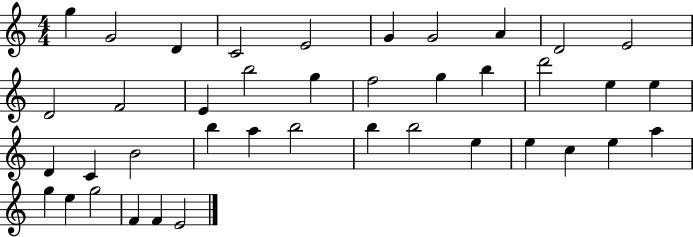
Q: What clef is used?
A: treble